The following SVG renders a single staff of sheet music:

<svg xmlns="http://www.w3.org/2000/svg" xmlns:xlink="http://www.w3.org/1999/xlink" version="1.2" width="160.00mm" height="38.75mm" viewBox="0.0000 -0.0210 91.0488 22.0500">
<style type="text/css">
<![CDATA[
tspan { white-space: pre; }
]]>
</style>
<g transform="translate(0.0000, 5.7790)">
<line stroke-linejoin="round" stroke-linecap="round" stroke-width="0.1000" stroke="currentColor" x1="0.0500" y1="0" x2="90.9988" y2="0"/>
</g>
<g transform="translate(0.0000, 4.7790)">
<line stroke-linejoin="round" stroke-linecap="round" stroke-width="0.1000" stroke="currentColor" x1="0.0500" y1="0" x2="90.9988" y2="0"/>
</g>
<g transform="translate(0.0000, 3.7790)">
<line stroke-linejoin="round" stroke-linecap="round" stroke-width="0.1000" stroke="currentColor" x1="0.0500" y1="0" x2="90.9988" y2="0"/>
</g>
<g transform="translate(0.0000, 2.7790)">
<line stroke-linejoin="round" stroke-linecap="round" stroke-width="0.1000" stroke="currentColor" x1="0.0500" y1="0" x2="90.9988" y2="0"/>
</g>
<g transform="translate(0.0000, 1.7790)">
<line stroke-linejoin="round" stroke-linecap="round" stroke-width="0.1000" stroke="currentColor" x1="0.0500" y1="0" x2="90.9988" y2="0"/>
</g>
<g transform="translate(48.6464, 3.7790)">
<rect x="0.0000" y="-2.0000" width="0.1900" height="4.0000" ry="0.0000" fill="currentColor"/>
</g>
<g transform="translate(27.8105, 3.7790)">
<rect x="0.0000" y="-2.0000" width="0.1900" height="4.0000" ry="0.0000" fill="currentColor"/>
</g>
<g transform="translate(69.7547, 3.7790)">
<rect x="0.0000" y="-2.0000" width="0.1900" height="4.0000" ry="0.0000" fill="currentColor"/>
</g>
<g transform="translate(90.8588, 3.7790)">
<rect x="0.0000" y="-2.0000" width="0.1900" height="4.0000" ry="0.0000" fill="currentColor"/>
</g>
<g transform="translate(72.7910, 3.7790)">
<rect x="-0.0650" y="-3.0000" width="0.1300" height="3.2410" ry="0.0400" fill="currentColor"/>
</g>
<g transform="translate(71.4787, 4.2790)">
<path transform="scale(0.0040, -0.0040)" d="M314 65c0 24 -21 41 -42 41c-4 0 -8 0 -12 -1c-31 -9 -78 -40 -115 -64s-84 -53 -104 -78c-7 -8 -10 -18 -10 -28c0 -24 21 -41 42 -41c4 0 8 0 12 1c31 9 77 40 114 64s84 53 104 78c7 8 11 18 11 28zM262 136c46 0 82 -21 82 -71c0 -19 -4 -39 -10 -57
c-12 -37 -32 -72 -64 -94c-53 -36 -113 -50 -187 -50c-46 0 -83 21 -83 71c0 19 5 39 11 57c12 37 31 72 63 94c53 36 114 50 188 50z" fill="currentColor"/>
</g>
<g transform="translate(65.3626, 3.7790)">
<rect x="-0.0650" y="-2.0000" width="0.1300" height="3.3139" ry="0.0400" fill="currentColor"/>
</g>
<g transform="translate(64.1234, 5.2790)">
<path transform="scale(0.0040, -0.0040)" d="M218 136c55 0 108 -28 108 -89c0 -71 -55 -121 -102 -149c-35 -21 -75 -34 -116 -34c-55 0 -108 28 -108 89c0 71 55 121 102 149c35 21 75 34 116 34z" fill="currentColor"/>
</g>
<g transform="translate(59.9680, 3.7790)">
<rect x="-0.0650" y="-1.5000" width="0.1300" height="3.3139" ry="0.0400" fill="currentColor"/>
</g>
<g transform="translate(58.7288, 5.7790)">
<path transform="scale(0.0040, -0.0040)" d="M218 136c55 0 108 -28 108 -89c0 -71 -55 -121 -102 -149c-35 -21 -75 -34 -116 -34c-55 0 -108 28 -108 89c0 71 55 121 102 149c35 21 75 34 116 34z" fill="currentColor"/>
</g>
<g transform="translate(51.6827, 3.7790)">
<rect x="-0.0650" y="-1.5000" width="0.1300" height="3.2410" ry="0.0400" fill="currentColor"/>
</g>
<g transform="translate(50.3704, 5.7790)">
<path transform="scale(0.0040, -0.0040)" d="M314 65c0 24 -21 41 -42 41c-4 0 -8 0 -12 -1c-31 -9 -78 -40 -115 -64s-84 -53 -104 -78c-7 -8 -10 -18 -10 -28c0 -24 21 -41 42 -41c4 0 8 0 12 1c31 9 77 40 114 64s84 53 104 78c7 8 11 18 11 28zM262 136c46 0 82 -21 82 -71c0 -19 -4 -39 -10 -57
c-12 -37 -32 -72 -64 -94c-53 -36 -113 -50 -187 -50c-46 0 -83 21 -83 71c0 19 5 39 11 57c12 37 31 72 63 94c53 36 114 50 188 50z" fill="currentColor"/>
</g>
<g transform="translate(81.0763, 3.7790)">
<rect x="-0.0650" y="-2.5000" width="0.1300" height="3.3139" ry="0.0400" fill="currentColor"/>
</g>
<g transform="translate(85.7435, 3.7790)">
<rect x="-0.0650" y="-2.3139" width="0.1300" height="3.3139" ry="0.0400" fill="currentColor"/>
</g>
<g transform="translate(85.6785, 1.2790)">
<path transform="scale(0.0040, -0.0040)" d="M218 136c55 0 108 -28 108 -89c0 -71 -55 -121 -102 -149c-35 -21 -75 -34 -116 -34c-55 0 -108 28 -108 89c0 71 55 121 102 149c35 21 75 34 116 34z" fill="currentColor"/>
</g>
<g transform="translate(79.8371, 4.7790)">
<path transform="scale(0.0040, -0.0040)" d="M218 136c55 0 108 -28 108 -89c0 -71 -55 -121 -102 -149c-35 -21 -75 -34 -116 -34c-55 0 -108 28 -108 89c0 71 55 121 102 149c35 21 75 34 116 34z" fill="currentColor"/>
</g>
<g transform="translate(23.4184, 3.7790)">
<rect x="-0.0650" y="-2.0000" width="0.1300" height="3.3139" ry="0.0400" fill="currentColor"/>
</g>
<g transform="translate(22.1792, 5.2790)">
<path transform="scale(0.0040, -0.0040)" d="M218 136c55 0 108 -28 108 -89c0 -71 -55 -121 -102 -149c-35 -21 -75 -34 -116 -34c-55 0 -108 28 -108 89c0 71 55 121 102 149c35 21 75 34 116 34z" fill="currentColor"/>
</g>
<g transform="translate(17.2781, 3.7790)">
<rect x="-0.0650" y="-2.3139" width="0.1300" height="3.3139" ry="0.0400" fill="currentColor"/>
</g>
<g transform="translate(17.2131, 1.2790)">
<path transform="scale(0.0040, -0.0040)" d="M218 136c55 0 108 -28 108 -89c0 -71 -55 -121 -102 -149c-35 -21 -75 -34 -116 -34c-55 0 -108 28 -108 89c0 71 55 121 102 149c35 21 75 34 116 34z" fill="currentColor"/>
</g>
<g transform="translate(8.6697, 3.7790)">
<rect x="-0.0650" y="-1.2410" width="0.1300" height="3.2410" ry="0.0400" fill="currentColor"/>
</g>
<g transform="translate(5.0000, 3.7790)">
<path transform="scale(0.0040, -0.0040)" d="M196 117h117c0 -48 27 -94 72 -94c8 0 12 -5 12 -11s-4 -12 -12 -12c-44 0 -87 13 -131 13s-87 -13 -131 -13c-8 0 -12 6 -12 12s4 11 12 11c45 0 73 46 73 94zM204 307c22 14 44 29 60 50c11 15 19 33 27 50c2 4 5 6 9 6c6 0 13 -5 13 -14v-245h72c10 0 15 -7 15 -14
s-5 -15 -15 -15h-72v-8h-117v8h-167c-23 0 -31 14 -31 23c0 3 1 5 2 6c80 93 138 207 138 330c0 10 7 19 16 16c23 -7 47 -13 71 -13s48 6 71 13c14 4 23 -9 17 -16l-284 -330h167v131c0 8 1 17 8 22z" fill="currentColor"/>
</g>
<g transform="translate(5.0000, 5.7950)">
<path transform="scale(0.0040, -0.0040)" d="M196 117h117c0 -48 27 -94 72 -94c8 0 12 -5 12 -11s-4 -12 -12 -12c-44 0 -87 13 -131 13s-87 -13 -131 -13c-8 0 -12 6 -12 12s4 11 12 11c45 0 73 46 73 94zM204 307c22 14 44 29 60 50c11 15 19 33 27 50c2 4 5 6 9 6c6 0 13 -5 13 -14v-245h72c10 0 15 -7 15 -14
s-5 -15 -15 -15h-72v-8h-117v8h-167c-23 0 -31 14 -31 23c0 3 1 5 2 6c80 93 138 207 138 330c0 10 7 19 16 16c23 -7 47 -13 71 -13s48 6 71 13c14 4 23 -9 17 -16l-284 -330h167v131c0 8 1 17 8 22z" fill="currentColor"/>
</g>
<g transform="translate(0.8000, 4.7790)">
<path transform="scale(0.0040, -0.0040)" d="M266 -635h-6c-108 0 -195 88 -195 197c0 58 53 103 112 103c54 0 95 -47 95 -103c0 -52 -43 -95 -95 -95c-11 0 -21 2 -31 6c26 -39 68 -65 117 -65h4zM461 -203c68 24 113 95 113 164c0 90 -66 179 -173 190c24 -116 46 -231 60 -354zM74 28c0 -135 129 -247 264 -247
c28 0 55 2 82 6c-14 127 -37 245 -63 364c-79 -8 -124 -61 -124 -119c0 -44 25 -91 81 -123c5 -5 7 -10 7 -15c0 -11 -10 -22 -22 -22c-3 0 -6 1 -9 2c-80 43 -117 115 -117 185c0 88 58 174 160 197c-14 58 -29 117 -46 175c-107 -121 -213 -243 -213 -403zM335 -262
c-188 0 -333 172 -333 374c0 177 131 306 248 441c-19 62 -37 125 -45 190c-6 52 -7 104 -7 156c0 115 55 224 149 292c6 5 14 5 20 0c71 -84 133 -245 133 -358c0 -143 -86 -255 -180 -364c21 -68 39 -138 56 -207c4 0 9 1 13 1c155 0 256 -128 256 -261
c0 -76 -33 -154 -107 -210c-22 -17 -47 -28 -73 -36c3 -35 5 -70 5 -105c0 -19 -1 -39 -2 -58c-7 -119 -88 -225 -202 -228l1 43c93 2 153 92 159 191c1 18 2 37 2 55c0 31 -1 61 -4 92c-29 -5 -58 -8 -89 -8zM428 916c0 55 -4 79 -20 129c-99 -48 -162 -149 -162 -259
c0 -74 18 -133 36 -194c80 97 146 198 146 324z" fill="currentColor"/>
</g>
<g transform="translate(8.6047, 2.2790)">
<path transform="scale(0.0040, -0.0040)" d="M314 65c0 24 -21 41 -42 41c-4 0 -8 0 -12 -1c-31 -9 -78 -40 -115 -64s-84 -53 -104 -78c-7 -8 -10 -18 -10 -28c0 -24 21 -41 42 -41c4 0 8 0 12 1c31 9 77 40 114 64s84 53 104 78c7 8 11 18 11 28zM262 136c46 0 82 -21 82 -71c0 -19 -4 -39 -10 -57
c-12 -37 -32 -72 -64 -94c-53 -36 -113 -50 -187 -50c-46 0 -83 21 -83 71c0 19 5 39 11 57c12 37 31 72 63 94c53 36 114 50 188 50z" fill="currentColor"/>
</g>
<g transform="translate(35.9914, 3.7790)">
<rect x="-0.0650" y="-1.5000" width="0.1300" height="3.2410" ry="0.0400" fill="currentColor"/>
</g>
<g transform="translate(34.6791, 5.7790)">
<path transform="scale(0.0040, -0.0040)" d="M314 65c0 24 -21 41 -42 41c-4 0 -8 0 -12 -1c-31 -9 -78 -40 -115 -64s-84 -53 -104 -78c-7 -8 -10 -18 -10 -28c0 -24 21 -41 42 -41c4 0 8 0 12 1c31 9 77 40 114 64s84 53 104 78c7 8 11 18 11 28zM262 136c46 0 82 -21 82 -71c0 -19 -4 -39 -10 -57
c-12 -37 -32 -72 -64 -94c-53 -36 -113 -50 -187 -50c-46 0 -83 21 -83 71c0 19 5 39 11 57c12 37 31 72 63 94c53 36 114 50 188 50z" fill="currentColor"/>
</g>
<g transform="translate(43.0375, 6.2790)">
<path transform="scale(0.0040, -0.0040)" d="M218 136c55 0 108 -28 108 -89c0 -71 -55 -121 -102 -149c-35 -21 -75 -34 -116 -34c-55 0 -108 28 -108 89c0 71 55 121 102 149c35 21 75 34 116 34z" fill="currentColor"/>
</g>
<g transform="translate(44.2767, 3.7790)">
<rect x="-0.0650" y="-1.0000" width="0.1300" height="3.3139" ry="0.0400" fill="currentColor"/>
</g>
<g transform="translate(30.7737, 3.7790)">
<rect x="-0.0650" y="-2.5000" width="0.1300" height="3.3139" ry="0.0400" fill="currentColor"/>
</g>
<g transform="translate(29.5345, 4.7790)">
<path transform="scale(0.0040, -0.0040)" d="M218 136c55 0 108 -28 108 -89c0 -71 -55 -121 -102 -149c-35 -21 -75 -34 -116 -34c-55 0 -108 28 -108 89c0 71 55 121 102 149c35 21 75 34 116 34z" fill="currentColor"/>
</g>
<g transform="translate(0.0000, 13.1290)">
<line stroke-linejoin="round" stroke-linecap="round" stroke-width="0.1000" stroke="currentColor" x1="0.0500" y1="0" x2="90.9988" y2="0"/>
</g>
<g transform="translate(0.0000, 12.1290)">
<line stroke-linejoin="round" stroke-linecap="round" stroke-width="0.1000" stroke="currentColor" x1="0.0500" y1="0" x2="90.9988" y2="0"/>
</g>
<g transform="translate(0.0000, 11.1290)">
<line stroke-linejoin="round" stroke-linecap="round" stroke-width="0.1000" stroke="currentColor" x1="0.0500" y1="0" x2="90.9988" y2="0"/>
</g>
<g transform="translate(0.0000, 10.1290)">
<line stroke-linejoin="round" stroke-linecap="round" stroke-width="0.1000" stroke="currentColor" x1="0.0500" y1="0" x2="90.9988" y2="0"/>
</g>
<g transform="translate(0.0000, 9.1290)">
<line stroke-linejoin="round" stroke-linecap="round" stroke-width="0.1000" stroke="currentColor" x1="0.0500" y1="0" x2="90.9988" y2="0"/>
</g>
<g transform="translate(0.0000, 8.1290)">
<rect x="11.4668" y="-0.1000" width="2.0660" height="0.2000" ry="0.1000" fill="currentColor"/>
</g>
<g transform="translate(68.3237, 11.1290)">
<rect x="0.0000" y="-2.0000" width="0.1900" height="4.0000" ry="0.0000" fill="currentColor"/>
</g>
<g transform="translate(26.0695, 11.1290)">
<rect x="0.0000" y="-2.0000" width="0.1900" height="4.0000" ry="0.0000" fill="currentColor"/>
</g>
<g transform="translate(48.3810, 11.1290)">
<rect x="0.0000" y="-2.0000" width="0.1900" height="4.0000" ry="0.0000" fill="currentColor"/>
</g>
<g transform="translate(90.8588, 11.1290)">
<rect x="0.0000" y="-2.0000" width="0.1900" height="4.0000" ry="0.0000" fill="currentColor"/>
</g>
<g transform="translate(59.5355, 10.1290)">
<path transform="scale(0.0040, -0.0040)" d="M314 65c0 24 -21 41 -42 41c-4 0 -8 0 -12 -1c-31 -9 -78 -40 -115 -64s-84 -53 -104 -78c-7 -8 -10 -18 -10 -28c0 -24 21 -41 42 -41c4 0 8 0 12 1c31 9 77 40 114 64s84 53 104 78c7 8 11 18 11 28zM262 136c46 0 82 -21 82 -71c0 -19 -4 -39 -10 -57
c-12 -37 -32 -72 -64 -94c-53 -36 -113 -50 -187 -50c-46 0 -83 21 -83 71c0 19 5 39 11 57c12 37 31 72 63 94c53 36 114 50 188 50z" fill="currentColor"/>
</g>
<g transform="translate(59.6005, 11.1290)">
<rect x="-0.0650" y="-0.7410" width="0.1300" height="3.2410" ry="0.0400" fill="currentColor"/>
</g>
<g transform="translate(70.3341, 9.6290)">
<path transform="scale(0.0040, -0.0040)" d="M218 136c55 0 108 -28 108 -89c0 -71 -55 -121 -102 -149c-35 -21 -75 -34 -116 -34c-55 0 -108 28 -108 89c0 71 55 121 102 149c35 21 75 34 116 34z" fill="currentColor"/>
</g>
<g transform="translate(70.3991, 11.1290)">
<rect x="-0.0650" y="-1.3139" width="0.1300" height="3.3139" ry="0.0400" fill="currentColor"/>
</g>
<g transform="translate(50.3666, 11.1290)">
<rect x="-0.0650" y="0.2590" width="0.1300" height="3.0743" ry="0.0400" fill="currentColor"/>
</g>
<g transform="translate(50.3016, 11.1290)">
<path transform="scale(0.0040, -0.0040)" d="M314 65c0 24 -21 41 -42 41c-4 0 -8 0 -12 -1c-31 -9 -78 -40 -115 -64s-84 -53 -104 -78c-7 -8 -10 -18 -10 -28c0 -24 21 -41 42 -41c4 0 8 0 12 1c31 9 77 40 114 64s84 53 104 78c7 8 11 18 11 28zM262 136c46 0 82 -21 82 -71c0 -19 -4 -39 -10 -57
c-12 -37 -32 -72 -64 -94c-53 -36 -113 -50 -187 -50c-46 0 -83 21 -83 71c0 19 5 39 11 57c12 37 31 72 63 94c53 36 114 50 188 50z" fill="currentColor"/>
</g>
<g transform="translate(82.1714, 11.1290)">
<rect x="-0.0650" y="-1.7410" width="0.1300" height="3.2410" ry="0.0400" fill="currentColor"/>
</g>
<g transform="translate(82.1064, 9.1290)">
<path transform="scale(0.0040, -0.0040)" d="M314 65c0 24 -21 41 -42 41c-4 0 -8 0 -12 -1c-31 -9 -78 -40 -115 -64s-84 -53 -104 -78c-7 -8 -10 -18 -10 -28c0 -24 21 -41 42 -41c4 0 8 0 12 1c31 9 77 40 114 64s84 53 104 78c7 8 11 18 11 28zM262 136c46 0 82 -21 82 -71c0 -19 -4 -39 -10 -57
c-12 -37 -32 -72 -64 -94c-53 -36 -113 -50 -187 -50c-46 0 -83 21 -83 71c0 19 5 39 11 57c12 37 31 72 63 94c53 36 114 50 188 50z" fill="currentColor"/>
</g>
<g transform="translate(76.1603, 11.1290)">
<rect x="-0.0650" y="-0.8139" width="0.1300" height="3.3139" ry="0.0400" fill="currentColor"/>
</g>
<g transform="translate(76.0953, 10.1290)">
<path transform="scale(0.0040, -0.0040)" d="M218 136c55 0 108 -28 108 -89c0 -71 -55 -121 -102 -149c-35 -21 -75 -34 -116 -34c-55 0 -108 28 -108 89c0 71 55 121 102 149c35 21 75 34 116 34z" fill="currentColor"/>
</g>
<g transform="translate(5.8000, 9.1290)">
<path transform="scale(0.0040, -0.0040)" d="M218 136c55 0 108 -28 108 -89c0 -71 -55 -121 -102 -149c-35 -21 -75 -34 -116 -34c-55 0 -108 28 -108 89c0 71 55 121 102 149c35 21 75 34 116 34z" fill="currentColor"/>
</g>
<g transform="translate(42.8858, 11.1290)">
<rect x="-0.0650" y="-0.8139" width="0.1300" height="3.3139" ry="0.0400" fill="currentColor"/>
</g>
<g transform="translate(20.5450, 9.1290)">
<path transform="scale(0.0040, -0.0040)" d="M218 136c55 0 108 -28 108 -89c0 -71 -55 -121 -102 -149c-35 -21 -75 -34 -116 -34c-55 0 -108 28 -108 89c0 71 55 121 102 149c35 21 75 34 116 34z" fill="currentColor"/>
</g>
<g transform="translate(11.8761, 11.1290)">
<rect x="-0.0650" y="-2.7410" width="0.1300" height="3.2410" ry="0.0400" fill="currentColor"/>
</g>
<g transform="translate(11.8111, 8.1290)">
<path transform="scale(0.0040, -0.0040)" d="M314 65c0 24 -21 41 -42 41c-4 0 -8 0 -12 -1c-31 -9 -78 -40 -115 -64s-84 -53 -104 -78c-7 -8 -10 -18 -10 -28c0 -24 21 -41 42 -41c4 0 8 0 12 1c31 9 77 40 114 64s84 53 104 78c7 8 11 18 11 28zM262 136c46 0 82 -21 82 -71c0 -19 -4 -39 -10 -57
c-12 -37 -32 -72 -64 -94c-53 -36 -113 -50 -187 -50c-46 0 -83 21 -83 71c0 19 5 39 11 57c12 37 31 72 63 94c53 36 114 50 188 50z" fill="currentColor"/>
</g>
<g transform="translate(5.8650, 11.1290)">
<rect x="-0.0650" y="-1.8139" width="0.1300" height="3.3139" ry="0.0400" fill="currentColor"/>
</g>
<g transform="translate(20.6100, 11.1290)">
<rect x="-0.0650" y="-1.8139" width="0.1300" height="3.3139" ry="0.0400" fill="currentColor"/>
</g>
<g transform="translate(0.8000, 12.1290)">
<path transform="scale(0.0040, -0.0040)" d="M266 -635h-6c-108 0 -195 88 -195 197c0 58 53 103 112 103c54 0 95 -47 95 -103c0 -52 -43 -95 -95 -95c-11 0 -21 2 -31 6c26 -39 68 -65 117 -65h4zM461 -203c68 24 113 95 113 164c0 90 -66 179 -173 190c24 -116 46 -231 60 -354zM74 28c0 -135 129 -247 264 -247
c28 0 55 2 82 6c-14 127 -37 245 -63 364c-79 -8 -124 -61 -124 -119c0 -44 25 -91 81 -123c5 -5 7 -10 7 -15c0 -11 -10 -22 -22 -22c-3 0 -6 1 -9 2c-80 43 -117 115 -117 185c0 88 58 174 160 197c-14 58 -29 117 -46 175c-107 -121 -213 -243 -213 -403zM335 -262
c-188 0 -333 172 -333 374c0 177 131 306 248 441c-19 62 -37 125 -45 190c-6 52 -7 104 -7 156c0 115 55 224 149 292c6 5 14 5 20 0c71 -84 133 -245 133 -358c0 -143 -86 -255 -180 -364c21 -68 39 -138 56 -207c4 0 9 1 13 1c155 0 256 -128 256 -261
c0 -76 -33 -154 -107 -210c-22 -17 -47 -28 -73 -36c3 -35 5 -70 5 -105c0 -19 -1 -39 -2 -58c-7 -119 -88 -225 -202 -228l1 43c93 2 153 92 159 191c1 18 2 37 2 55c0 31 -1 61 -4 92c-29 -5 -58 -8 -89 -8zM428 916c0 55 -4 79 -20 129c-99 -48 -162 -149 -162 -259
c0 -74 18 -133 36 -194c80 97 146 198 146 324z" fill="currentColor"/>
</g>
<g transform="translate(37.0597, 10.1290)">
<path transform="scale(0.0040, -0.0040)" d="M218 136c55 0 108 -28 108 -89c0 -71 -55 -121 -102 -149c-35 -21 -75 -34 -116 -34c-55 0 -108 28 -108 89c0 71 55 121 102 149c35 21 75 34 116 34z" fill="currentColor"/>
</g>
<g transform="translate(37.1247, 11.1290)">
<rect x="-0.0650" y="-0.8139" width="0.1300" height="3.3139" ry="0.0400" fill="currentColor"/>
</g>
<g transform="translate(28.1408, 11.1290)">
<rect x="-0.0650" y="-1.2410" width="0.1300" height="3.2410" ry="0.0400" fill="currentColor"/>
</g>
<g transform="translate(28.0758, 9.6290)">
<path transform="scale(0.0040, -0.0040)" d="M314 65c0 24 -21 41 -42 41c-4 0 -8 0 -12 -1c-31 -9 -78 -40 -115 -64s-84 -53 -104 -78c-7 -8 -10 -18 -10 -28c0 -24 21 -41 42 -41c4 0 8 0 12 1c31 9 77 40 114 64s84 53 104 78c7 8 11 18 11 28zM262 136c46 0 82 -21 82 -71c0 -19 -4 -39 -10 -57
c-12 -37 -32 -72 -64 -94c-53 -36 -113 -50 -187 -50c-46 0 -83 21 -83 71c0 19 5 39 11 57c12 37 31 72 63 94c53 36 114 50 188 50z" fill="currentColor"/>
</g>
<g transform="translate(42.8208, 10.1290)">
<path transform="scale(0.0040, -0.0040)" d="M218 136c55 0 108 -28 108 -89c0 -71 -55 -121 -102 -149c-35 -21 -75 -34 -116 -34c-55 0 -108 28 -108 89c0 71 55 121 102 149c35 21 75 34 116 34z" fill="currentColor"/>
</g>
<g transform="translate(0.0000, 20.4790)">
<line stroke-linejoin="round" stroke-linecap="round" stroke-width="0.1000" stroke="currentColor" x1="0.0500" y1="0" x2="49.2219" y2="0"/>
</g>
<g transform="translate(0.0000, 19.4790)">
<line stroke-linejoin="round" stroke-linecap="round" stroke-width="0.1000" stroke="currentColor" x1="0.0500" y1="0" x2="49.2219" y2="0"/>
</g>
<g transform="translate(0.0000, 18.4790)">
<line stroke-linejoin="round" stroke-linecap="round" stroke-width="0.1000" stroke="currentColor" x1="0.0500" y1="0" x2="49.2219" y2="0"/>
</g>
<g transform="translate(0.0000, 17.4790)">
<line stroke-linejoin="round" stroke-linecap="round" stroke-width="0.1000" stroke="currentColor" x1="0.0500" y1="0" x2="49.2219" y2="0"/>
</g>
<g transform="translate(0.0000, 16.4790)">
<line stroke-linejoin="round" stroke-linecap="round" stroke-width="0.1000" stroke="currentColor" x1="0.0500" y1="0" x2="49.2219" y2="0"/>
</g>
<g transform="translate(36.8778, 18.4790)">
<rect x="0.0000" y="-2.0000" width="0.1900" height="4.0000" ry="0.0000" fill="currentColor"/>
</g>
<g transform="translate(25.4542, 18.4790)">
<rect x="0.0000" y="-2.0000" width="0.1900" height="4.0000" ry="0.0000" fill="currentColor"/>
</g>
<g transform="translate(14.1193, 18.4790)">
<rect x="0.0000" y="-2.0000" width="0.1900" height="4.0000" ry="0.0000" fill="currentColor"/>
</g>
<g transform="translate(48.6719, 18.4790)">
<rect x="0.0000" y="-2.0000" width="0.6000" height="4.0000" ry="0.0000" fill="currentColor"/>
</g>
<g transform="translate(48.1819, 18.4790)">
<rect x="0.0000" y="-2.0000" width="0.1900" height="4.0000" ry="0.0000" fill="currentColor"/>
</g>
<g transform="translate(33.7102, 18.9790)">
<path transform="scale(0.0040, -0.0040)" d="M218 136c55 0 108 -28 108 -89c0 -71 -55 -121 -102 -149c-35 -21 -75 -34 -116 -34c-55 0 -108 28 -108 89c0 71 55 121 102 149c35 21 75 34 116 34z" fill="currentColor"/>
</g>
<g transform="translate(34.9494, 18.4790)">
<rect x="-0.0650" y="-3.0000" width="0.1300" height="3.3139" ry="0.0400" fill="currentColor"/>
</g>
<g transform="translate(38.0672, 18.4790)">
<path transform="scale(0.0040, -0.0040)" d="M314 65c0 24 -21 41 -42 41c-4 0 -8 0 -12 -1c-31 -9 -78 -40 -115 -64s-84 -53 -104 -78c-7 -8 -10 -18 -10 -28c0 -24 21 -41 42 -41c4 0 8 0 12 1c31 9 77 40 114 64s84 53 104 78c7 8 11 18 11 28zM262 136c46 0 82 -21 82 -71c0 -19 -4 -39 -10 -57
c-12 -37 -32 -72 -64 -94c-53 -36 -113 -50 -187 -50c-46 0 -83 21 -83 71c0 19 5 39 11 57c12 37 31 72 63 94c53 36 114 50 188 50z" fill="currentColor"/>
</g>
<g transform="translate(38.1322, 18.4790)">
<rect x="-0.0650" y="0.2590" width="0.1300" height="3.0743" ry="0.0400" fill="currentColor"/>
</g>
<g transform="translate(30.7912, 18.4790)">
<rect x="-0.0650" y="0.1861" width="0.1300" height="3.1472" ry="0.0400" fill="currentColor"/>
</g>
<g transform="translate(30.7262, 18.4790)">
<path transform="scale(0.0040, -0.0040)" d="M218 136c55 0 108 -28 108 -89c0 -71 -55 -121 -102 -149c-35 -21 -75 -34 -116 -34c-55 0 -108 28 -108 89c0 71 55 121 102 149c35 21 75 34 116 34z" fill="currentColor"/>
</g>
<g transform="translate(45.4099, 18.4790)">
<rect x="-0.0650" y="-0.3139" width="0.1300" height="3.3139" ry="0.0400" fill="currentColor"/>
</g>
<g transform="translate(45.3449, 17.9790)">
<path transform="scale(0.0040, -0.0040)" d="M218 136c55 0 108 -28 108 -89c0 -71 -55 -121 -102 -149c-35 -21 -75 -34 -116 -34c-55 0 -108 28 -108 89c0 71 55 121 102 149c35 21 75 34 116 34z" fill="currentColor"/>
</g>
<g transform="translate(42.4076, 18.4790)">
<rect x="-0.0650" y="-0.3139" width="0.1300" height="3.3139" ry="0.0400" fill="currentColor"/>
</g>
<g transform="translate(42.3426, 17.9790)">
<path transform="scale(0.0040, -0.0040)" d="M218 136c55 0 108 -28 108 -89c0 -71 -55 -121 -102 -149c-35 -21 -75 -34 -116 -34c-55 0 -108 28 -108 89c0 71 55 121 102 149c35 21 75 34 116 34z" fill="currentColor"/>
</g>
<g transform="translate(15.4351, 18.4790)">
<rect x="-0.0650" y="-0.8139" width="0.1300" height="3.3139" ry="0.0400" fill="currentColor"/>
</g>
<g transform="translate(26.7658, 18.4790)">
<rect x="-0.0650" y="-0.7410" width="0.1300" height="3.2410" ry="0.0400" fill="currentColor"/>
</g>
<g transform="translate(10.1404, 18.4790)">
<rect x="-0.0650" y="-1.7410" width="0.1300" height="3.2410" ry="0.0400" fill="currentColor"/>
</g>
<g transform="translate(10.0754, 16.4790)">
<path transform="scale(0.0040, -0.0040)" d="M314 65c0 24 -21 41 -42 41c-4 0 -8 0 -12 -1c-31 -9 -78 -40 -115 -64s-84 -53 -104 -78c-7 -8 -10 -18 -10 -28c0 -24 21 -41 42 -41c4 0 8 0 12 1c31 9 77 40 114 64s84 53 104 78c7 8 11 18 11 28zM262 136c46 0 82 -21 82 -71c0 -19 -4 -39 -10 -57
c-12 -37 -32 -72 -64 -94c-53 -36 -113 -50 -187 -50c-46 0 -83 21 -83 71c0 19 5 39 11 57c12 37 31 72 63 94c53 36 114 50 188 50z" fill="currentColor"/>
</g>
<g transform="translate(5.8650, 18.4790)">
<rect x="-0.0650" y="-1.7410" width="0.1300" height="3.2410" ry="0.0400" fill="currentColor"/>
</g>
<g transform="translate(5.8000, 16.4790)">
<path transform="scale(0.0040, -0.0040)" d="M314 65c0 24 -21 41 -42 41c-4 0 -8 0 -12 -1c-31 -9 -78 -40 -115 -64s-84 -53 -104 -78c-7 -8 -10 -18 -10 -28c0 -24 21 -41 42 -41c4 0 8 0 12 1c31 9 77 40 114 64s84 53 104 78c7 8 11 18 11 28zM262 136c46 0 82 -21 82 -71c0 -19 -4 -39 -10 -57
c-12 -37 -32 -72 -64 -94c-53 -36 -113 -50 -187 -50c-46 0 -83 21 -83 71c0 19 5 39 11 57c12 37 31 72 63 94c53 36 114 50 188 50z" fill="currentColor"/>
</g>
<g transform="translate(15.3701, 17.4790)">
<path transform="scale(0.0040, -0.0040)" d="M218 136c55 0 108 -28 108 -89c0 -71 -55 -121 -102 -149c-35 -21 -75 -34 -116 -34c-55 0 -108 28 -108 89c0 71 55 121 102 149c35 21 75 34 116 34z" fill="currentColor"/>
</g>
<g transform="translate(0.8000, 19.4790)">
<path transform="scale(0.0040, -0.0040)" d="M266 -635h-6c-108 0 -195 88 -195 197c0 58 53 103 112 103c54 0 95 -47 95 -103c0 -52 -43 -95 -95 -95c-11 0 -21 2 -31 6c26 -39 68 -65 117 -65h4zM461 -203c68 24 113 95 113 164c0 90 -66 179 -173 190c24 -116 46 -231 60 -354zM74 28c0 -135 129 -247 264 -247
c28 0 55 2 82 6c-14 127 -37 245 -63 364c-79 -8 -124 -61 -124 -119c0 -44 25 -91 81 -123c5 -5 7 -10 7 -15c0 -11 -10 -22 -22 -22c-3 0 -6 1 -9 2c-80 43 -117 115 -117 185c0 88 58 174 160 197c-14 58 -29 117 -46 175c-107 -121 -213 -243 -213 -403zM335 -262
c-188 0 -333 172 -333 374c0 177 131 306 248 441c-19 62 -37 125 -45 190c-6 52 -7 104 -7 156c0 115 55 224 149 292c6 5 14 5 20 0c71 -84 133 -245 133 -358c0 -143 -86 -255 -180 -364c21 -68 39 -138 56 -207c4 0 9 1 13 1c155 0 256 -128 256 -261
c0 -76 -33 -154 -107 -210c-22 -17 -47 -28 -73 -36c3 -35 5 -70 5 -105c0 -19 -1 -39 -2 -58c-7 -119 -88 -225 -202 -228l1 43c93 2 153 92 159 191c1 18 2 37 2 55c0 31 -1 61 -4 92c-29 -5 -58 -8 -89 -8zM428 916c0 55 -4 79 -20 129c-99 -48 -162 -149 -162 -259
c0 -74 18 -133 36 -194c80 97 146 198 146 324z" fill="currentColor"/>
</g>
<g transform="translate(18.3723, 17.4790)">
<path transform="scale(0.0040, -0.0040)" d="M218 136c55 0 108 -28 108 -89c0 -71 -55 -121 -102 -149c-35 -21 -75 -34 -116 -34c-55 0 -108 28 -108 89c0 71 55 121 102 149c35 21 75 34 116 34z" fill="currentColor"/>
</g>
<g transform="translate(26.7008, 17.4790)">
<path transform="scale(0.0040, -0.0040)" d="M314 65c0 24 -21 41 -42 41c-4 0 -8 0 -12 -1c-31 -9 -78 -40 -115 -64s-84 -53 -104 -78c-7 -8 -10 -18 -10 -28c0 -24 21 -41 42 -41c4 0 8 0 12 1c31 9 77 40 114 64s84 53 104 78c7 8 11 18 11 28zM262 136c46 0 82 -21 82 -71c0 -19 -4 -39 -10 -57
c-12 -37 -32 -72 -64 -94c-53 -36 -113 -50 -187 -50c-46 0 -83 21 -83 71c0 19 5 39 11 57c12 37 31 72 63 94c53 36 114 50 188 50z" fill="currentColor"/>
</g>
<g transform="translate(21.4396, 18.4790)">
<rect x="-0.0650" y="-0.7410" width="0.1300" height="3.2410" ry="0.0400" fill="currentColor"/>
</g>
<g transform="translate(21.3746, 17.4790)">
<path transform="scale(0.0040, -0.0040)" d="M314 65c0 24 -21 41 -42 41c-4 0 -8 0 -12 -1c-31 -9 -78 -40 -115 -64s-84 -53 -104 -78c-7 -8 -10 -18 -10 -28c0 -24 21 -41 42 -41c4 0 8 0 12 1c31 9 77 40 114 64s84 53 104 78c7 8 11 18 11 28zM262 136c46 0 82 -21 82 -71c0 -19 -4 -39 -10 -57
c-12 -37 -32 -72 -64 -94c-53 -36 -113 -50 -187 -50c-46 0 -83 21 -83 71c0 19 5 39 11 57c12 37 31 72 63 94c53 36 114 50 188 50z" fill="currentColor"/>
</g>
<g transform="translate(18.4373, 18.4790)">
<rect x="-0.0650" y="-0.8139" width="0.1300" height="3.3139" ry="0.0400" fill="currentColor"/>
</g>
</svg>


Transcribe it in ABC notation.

X:1
T:
M:4/4
L:1/8
K:C
e4 g2 F2 | G2 E4 D2 | E4 E2 F2 | A4 G2 g2 |
f2 a4 f2 | e4 d2 d2 | B4 d4 | e2 d2 f4 |
f4 f4 | d2 d2 d4 | d4 B2 A2 | B4 c2 c2 |]